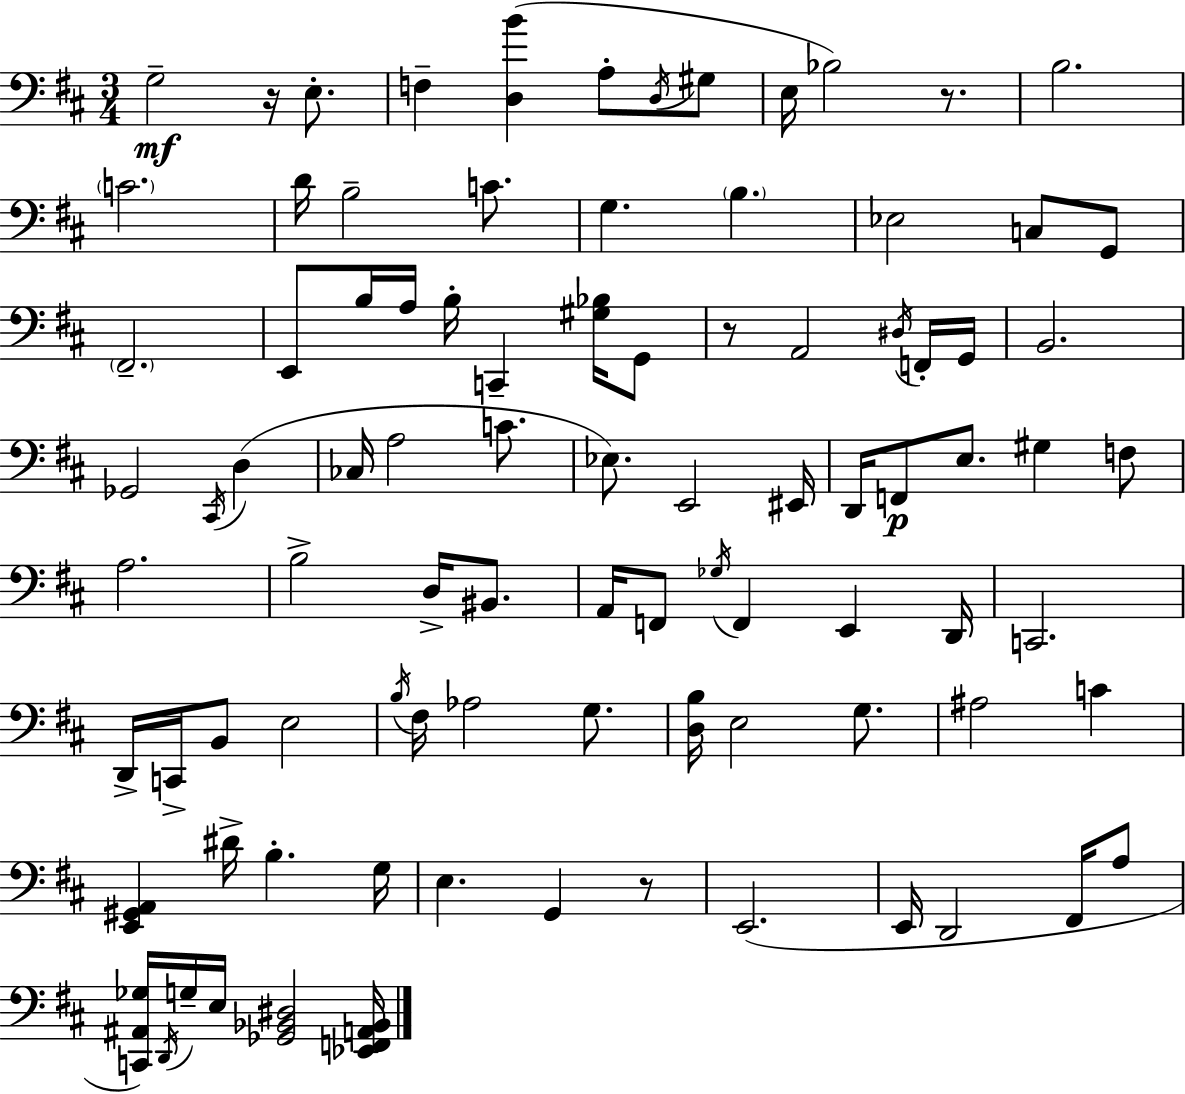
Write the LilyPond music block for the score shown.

{
  \clef bass
  \numericTimeSignature
  \time 3/4
  \key d \major
  g2--\mf r16 e8.-. | f4-- <d b'>4( a8-. \acciaccatura { d16 } gis8 | e16 bes2) r8. | b2. | \break \parenthesize c'2. | d'16 b2-- c'8. | g4. \parenthesize b4. | ees2 c8 g,8 | \break \parenthesize fis,2.-- | e,8 b16 a16 b16-. c,4-- <gis bes>16 g,8 | r8 a,2 \acciaccatura { dis16 } f,16-. g,16 | b,2. | \break ges,2 \acciaccatura { cis,16 } d4( | ces16 a2 c'8. | ees8.) e,2 eis,16 | d,16 f,8\p e8. gis4 f8 | \break a2. | b2-> d16-> bis,8. | a,16 f,8 \acciaccatura { ges16 } f,4 e,4 d,16 | c,2. | \break d,16-> c,16-> b,8 e2 | \acciaccatura { b16 } fis16 aes2 g8. | <d b>16 e2 g8. | ais2 c'4 | \break <e, gis, a,>4 dis'16-> b4.-. g16 | e4. g,4 r8 | e,2.( | e,16 d,2 fis,16 a8 | \break <c, ais, ges>16) \acciaccatura { d,16 } g16-- e16 <ges, bes, dis>2 <ees, f, a, bes,>16 | \bar "|."
}